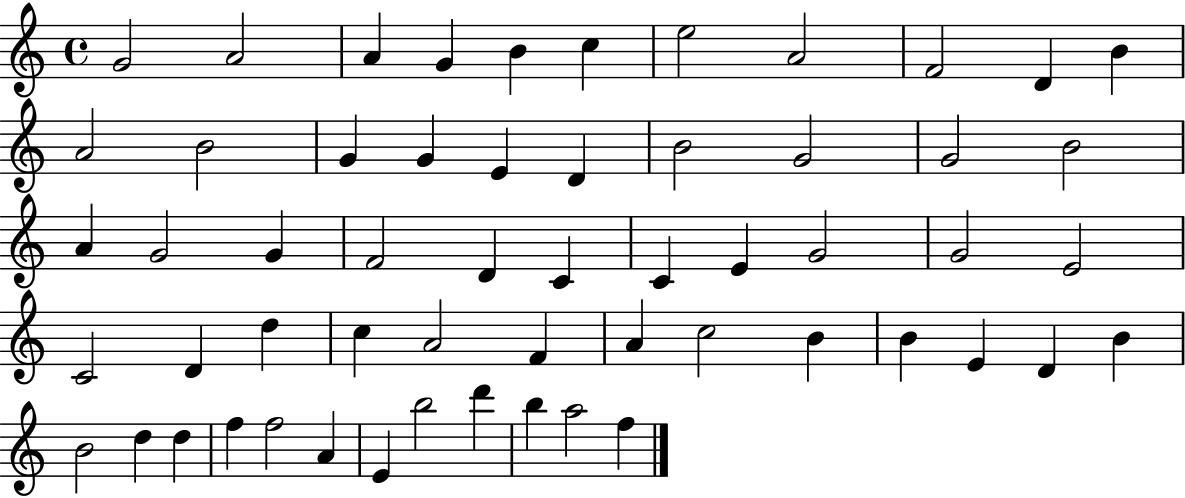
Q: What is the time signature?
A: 4/4